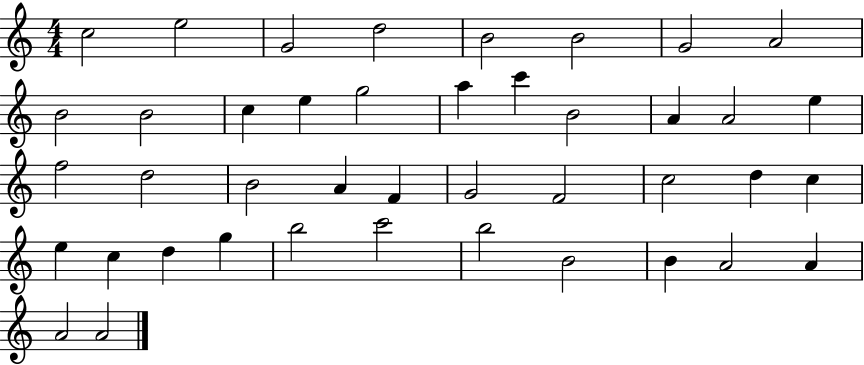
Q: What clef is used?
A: treble